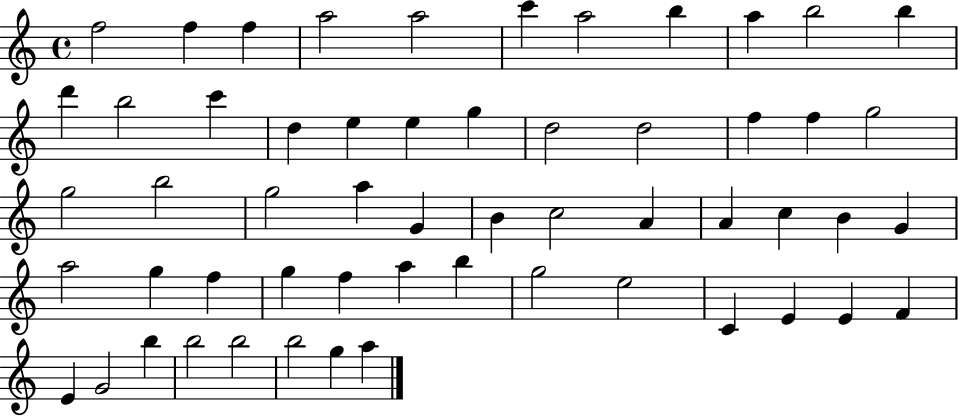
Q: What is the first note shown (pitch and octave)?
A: F5